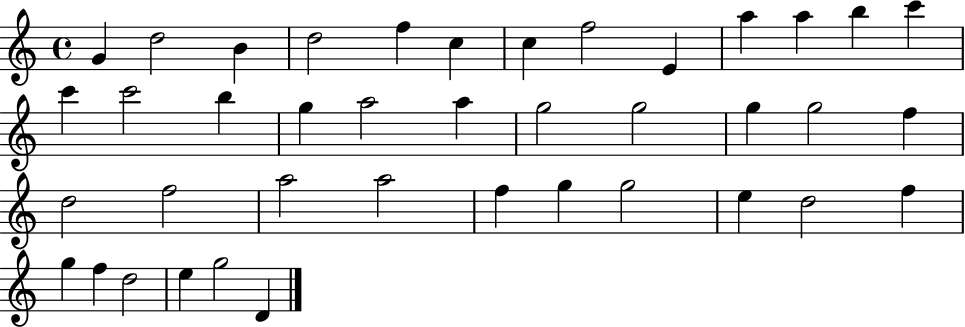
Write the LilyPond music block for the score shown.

{
  \clef treble
  \time 4/4
  \defaultTimeSignature
  \key c \major
  g'4 d''2 b'4 | d''2 f''4 c''4 | c''4 f''2 e'4 | a''4 a''4 b''4 c'''4 | \break c'''4 c'''2 b''4 | g''4 a''2 a''4 | g''2 g''2 | g''4 g''2 f''4 | \break d''2 f''2 | a''2 a''2 | f''4 g''4 g''2 | e''4 d''2 f''4 | \break g''4 f''4 d''2 | e''4 g''2 d'4 | \bar "|."
}